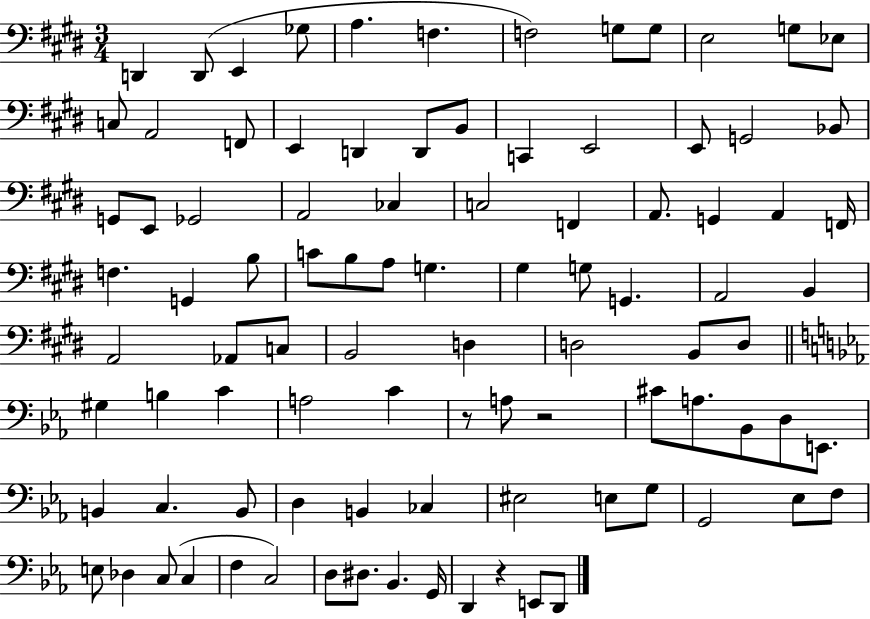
{
  \clef bass
  \numericTimeSignature
  \time 3/4
  \key e \major
  d,4 d,8( e,4 ges8 | a4. f4. | f2) g8 g8 | e2 g8 ees8 | \break c8 a,2 f,8 | e,4 d,4 d,8 b,8 | c,4 e,2 | e,8 g,2 bes,8 | \break g,8 e,8 ges,2 | a,2 ces4 | c2 f,4 | a,8. g,4 a,4 f,16 | \break f4. g,4 b8 | c'8 b8 a8 g4. | gis4 g8 g,4. | a,2 b,4 | \break a,2 aes,8 c8 | b,2 d4 | d2 b,8 d8 | \bar "||" \break \key ees \major gis4 b4 c'4 | a2 c'4 | r8 a8 r2 | cis'8 a8. bes,8 d8 e,8. | \break b,4 c4. b,8 | d4 b,4 ces4 | eis2 e8 g8 | g,2 ees8 f8 | \break e8 des4 c8( c4 | f4 c2) | d8 dis8. bes,4. g,16 | d,4 r4 e,8 d,8 | \break \bar "|."
}